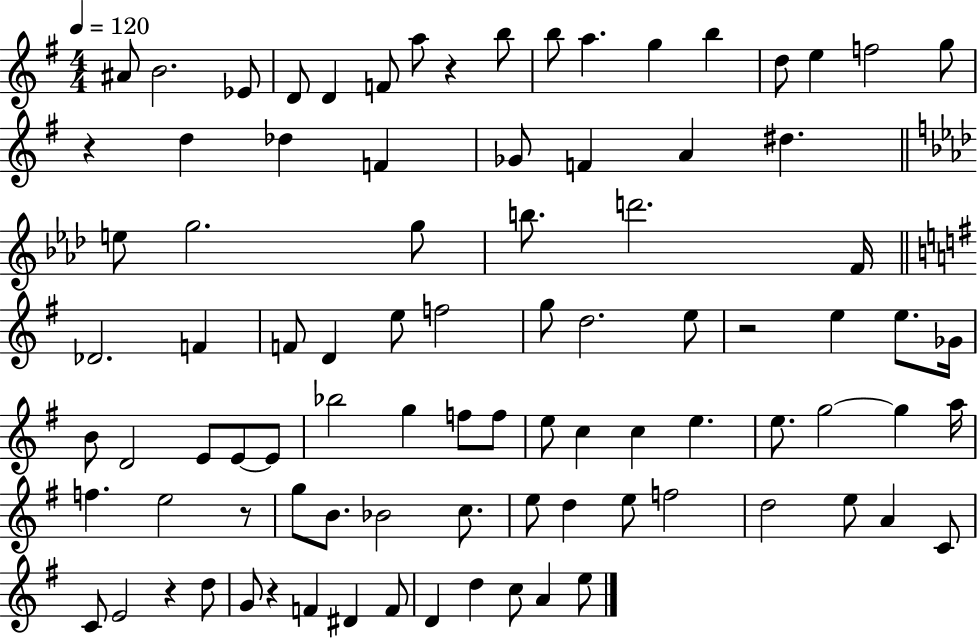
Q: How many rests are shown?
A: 6